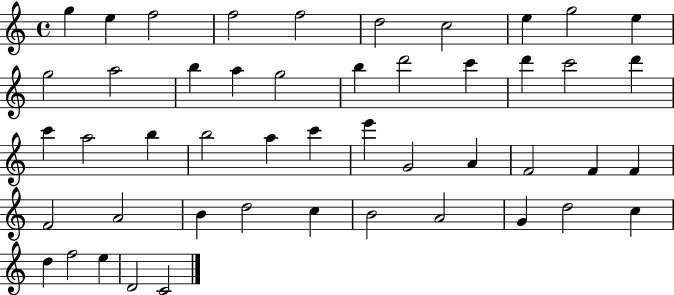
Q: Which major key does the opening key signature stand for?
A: C major